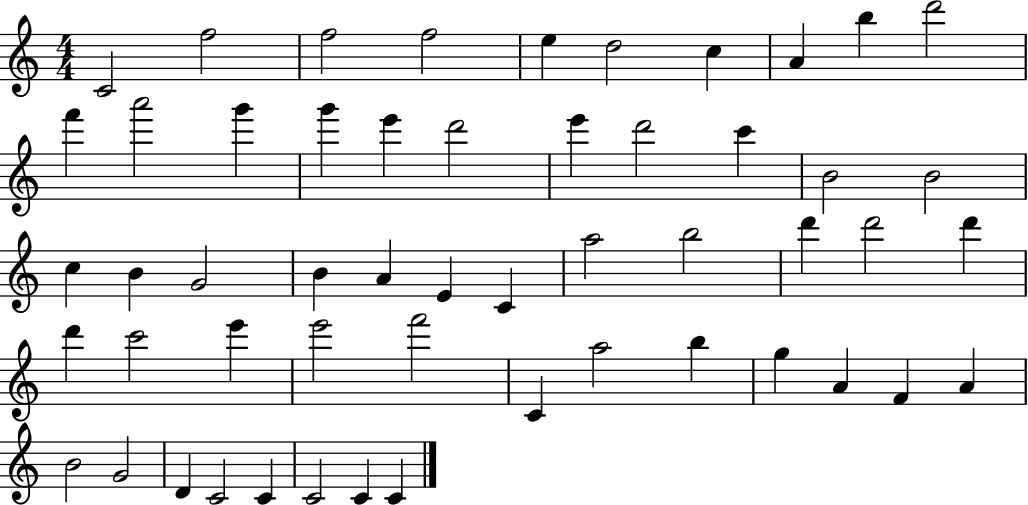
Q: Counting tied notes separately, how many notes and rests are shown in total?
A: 53